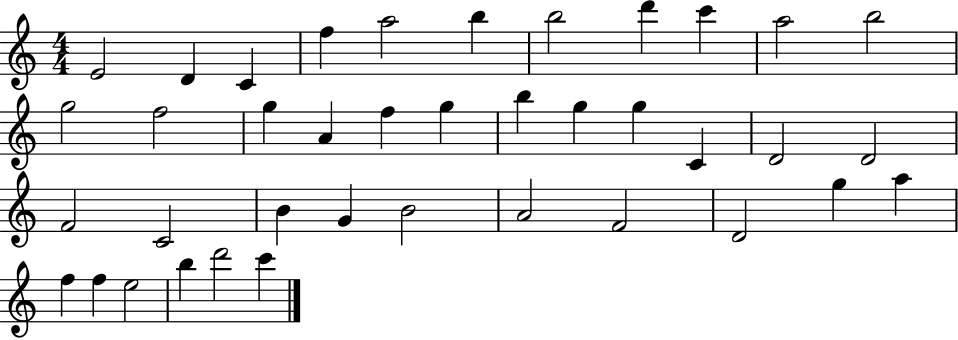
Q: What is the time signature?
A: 4/4